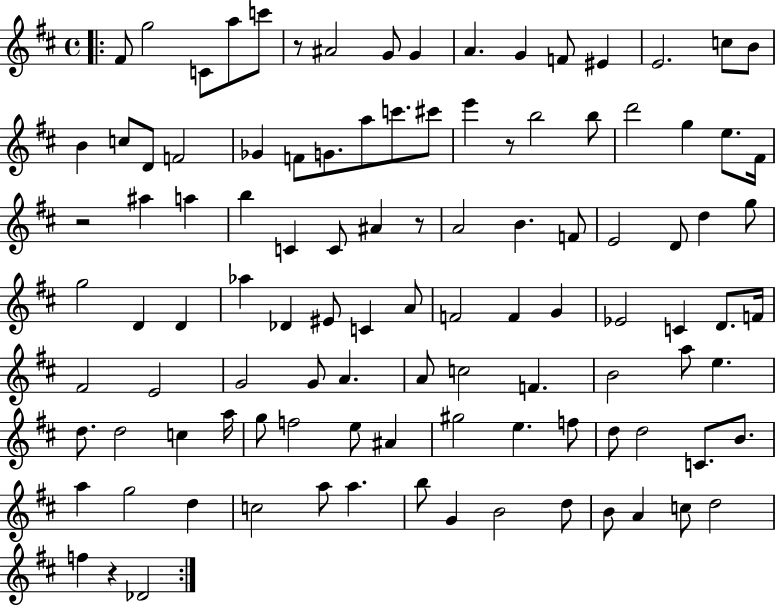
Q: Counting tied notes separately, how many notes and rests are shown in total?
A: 107